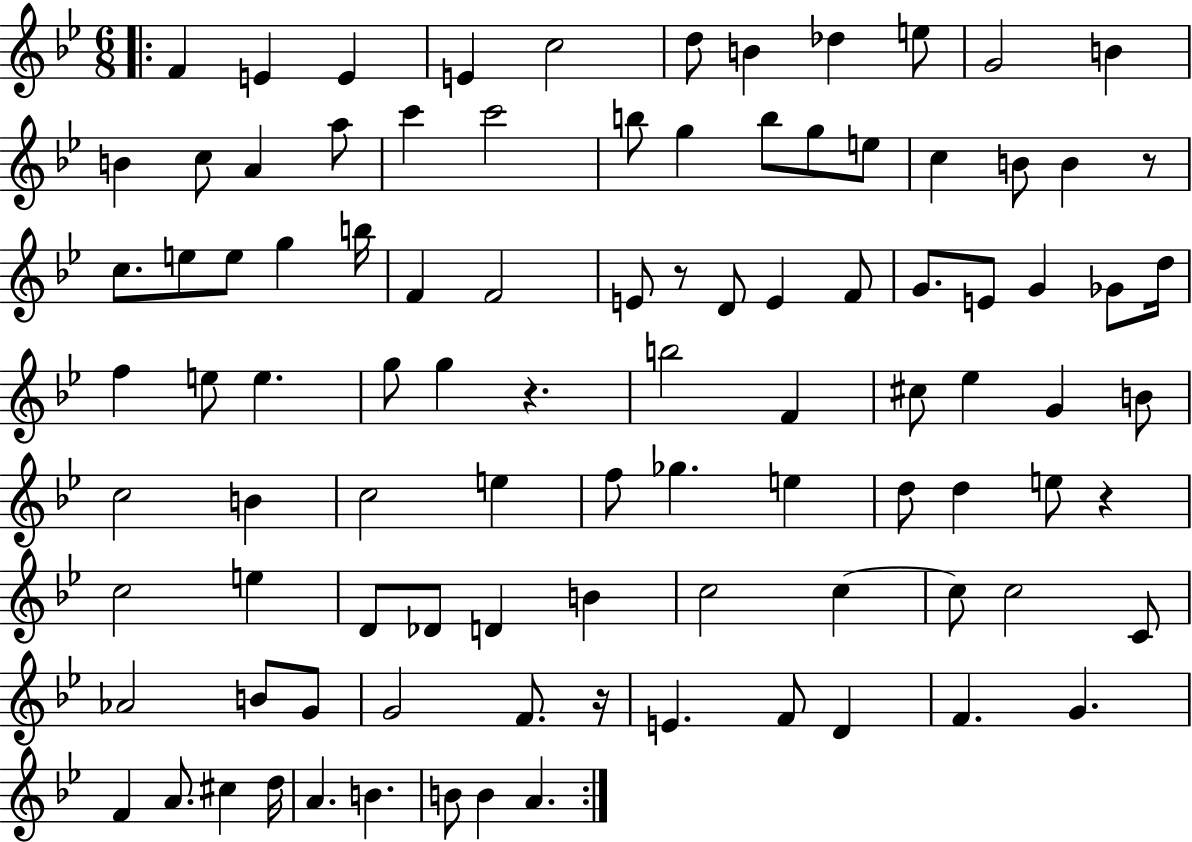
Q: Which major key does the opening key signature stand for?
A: Bb major